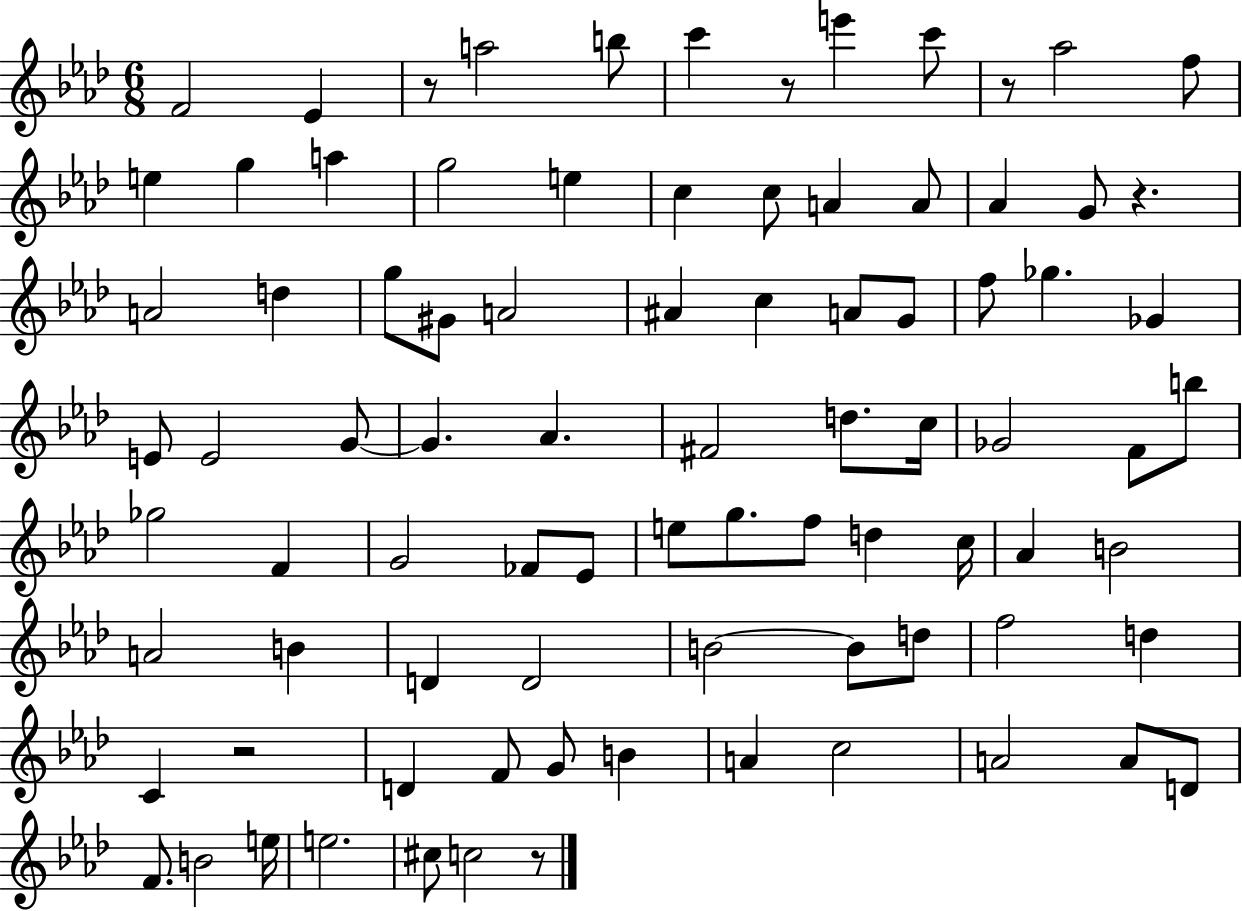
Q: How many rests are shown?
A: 6